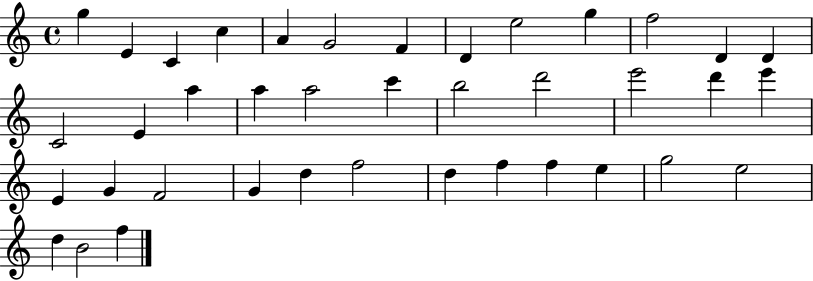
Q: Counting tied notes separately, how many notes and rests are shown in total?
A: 39